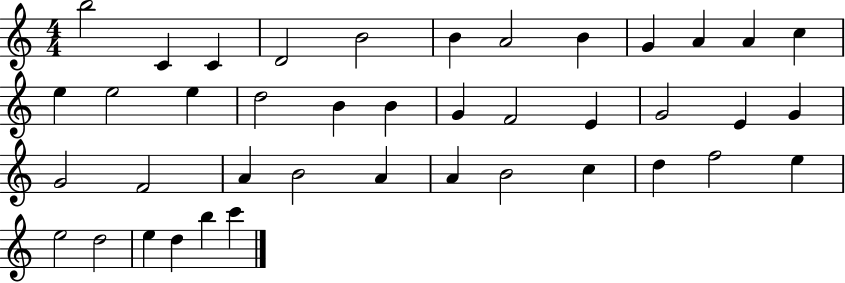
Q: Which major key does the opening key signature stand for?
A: C major